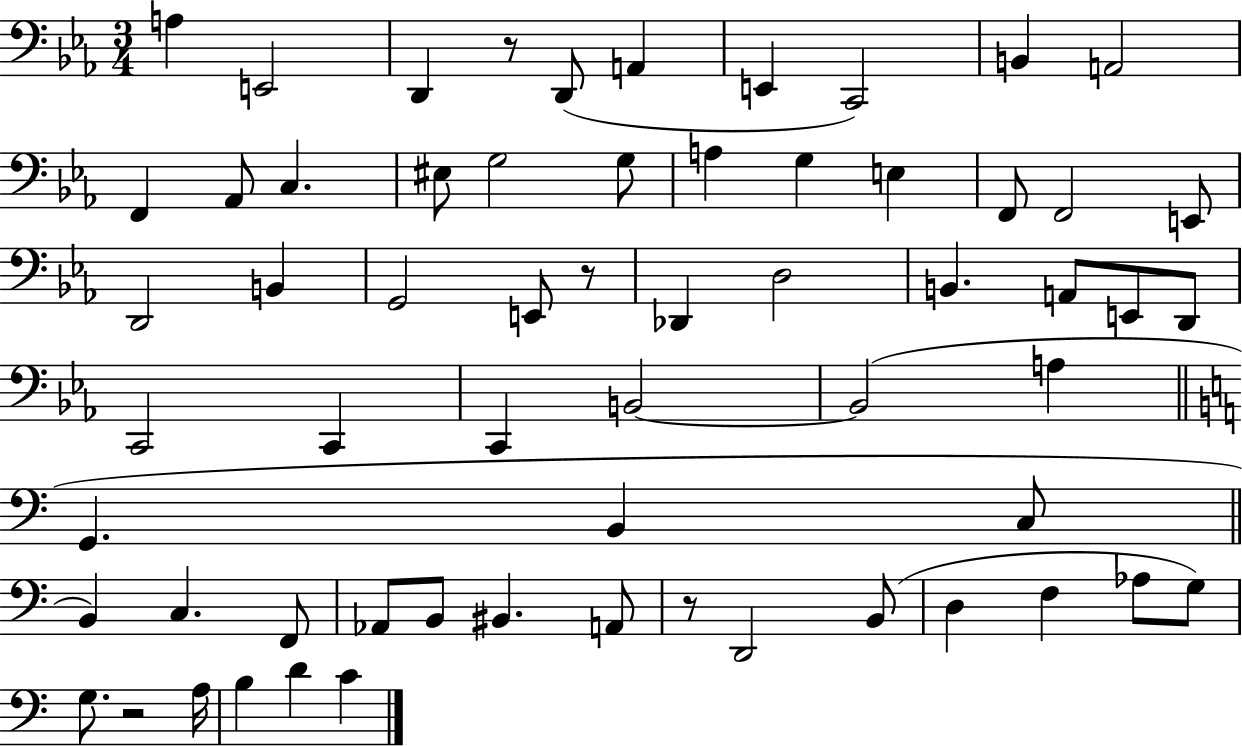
{
  \clef bass
  \numericTimeSignature
  \time 3/4
  \key ees \major
  a4 e,2 | d,4 r8 d,8( a,4 | e,4 c,2) | b,4 a,2 | \break f,4 aes,8 c4. | eis8 g2 g8 | a4 g4 e4 | f,8 f,2 e,8 | \break d,2 b,4 | g,2 e,8 r8 | des,4 d2 | b,4. a,8 e,8 d,8 | \break c,2 c,4 | c,4 b,2~ | b,2( a4 | \bar "||" \break \key c \major g,4. b,4 c8 | \bar "||" \break \key a \minor b,4) c4. f,8 | aes,8 b,8 bis,4. a,8 | r8 d,2 b,8( | d4 f4 aes8 g8) | \break g8. r2 a16 | b4 d'4 c'4 | \bar "|."
}